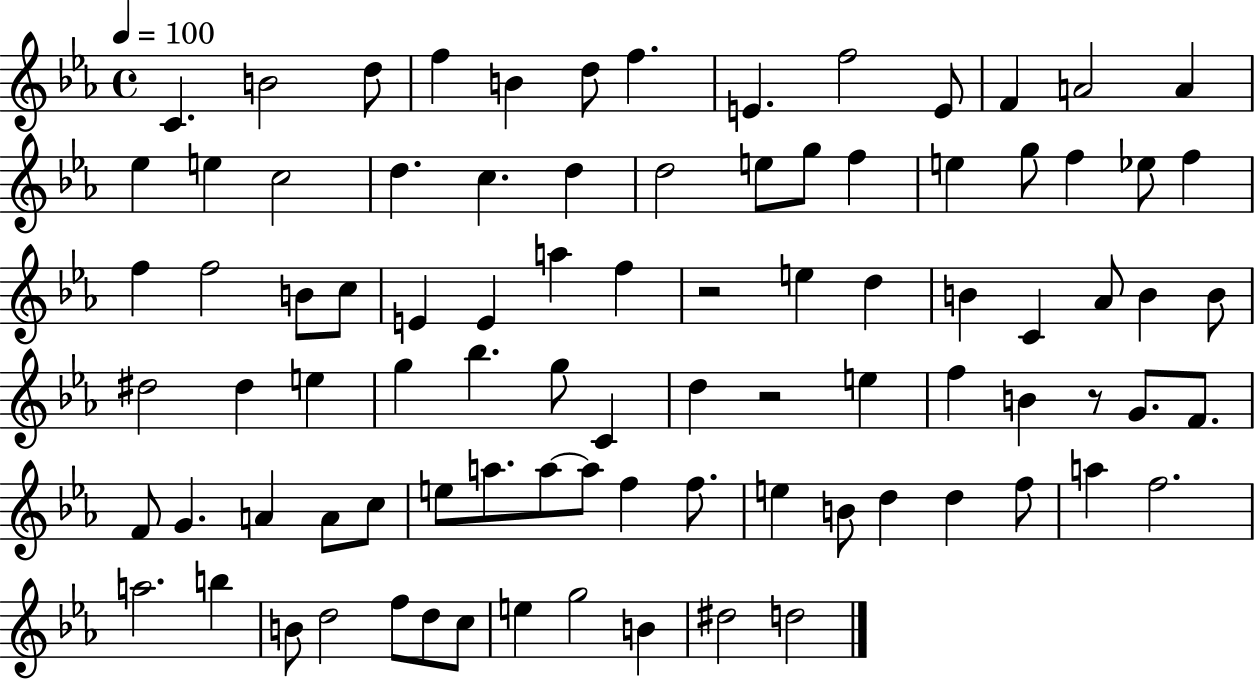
{
  \clef treble
  \time 4/4
  \defaultTimeSignature
  \key ees \major
  \tempo 4 = 100
  c'4. b'2 d''8 | f''4 b'4 d''8 f''4. | e'4. f''2 e'8 | f'4 a'2 a'4 | \break ees''4 e''4 c''2 | d''4. c''4. d''4 | d''2 e''8 g''8 f''4 | e''4 g''8 f''4 ees''8 f''4 | \break f''4 f''2 b'8 c''8 | e'4 e'4 a''4 f''4 | r2 e''4 d''4 | b'4 c'4 aes'8 b'4 b'8 | \break dis''2 dis''4 e''4 | g''4 bes''4. g''8 c'4 | d''4 r2 e''4 | f''4 b'4 r8 g'8. f'8. | \break f'8 g'4. a'4 a'8 c''8 | e''8 a''8. a''8~ a''8 f''4 f''8. | e''4 b'8 d''4 d''4 f''8 | a''4 f''2. | \break a''2. b''4 | b'8 d''2 f''8 d''8 c''8 | e''4 g''2 b'4 | dis''2 d''2 | \break \bar "|."
}